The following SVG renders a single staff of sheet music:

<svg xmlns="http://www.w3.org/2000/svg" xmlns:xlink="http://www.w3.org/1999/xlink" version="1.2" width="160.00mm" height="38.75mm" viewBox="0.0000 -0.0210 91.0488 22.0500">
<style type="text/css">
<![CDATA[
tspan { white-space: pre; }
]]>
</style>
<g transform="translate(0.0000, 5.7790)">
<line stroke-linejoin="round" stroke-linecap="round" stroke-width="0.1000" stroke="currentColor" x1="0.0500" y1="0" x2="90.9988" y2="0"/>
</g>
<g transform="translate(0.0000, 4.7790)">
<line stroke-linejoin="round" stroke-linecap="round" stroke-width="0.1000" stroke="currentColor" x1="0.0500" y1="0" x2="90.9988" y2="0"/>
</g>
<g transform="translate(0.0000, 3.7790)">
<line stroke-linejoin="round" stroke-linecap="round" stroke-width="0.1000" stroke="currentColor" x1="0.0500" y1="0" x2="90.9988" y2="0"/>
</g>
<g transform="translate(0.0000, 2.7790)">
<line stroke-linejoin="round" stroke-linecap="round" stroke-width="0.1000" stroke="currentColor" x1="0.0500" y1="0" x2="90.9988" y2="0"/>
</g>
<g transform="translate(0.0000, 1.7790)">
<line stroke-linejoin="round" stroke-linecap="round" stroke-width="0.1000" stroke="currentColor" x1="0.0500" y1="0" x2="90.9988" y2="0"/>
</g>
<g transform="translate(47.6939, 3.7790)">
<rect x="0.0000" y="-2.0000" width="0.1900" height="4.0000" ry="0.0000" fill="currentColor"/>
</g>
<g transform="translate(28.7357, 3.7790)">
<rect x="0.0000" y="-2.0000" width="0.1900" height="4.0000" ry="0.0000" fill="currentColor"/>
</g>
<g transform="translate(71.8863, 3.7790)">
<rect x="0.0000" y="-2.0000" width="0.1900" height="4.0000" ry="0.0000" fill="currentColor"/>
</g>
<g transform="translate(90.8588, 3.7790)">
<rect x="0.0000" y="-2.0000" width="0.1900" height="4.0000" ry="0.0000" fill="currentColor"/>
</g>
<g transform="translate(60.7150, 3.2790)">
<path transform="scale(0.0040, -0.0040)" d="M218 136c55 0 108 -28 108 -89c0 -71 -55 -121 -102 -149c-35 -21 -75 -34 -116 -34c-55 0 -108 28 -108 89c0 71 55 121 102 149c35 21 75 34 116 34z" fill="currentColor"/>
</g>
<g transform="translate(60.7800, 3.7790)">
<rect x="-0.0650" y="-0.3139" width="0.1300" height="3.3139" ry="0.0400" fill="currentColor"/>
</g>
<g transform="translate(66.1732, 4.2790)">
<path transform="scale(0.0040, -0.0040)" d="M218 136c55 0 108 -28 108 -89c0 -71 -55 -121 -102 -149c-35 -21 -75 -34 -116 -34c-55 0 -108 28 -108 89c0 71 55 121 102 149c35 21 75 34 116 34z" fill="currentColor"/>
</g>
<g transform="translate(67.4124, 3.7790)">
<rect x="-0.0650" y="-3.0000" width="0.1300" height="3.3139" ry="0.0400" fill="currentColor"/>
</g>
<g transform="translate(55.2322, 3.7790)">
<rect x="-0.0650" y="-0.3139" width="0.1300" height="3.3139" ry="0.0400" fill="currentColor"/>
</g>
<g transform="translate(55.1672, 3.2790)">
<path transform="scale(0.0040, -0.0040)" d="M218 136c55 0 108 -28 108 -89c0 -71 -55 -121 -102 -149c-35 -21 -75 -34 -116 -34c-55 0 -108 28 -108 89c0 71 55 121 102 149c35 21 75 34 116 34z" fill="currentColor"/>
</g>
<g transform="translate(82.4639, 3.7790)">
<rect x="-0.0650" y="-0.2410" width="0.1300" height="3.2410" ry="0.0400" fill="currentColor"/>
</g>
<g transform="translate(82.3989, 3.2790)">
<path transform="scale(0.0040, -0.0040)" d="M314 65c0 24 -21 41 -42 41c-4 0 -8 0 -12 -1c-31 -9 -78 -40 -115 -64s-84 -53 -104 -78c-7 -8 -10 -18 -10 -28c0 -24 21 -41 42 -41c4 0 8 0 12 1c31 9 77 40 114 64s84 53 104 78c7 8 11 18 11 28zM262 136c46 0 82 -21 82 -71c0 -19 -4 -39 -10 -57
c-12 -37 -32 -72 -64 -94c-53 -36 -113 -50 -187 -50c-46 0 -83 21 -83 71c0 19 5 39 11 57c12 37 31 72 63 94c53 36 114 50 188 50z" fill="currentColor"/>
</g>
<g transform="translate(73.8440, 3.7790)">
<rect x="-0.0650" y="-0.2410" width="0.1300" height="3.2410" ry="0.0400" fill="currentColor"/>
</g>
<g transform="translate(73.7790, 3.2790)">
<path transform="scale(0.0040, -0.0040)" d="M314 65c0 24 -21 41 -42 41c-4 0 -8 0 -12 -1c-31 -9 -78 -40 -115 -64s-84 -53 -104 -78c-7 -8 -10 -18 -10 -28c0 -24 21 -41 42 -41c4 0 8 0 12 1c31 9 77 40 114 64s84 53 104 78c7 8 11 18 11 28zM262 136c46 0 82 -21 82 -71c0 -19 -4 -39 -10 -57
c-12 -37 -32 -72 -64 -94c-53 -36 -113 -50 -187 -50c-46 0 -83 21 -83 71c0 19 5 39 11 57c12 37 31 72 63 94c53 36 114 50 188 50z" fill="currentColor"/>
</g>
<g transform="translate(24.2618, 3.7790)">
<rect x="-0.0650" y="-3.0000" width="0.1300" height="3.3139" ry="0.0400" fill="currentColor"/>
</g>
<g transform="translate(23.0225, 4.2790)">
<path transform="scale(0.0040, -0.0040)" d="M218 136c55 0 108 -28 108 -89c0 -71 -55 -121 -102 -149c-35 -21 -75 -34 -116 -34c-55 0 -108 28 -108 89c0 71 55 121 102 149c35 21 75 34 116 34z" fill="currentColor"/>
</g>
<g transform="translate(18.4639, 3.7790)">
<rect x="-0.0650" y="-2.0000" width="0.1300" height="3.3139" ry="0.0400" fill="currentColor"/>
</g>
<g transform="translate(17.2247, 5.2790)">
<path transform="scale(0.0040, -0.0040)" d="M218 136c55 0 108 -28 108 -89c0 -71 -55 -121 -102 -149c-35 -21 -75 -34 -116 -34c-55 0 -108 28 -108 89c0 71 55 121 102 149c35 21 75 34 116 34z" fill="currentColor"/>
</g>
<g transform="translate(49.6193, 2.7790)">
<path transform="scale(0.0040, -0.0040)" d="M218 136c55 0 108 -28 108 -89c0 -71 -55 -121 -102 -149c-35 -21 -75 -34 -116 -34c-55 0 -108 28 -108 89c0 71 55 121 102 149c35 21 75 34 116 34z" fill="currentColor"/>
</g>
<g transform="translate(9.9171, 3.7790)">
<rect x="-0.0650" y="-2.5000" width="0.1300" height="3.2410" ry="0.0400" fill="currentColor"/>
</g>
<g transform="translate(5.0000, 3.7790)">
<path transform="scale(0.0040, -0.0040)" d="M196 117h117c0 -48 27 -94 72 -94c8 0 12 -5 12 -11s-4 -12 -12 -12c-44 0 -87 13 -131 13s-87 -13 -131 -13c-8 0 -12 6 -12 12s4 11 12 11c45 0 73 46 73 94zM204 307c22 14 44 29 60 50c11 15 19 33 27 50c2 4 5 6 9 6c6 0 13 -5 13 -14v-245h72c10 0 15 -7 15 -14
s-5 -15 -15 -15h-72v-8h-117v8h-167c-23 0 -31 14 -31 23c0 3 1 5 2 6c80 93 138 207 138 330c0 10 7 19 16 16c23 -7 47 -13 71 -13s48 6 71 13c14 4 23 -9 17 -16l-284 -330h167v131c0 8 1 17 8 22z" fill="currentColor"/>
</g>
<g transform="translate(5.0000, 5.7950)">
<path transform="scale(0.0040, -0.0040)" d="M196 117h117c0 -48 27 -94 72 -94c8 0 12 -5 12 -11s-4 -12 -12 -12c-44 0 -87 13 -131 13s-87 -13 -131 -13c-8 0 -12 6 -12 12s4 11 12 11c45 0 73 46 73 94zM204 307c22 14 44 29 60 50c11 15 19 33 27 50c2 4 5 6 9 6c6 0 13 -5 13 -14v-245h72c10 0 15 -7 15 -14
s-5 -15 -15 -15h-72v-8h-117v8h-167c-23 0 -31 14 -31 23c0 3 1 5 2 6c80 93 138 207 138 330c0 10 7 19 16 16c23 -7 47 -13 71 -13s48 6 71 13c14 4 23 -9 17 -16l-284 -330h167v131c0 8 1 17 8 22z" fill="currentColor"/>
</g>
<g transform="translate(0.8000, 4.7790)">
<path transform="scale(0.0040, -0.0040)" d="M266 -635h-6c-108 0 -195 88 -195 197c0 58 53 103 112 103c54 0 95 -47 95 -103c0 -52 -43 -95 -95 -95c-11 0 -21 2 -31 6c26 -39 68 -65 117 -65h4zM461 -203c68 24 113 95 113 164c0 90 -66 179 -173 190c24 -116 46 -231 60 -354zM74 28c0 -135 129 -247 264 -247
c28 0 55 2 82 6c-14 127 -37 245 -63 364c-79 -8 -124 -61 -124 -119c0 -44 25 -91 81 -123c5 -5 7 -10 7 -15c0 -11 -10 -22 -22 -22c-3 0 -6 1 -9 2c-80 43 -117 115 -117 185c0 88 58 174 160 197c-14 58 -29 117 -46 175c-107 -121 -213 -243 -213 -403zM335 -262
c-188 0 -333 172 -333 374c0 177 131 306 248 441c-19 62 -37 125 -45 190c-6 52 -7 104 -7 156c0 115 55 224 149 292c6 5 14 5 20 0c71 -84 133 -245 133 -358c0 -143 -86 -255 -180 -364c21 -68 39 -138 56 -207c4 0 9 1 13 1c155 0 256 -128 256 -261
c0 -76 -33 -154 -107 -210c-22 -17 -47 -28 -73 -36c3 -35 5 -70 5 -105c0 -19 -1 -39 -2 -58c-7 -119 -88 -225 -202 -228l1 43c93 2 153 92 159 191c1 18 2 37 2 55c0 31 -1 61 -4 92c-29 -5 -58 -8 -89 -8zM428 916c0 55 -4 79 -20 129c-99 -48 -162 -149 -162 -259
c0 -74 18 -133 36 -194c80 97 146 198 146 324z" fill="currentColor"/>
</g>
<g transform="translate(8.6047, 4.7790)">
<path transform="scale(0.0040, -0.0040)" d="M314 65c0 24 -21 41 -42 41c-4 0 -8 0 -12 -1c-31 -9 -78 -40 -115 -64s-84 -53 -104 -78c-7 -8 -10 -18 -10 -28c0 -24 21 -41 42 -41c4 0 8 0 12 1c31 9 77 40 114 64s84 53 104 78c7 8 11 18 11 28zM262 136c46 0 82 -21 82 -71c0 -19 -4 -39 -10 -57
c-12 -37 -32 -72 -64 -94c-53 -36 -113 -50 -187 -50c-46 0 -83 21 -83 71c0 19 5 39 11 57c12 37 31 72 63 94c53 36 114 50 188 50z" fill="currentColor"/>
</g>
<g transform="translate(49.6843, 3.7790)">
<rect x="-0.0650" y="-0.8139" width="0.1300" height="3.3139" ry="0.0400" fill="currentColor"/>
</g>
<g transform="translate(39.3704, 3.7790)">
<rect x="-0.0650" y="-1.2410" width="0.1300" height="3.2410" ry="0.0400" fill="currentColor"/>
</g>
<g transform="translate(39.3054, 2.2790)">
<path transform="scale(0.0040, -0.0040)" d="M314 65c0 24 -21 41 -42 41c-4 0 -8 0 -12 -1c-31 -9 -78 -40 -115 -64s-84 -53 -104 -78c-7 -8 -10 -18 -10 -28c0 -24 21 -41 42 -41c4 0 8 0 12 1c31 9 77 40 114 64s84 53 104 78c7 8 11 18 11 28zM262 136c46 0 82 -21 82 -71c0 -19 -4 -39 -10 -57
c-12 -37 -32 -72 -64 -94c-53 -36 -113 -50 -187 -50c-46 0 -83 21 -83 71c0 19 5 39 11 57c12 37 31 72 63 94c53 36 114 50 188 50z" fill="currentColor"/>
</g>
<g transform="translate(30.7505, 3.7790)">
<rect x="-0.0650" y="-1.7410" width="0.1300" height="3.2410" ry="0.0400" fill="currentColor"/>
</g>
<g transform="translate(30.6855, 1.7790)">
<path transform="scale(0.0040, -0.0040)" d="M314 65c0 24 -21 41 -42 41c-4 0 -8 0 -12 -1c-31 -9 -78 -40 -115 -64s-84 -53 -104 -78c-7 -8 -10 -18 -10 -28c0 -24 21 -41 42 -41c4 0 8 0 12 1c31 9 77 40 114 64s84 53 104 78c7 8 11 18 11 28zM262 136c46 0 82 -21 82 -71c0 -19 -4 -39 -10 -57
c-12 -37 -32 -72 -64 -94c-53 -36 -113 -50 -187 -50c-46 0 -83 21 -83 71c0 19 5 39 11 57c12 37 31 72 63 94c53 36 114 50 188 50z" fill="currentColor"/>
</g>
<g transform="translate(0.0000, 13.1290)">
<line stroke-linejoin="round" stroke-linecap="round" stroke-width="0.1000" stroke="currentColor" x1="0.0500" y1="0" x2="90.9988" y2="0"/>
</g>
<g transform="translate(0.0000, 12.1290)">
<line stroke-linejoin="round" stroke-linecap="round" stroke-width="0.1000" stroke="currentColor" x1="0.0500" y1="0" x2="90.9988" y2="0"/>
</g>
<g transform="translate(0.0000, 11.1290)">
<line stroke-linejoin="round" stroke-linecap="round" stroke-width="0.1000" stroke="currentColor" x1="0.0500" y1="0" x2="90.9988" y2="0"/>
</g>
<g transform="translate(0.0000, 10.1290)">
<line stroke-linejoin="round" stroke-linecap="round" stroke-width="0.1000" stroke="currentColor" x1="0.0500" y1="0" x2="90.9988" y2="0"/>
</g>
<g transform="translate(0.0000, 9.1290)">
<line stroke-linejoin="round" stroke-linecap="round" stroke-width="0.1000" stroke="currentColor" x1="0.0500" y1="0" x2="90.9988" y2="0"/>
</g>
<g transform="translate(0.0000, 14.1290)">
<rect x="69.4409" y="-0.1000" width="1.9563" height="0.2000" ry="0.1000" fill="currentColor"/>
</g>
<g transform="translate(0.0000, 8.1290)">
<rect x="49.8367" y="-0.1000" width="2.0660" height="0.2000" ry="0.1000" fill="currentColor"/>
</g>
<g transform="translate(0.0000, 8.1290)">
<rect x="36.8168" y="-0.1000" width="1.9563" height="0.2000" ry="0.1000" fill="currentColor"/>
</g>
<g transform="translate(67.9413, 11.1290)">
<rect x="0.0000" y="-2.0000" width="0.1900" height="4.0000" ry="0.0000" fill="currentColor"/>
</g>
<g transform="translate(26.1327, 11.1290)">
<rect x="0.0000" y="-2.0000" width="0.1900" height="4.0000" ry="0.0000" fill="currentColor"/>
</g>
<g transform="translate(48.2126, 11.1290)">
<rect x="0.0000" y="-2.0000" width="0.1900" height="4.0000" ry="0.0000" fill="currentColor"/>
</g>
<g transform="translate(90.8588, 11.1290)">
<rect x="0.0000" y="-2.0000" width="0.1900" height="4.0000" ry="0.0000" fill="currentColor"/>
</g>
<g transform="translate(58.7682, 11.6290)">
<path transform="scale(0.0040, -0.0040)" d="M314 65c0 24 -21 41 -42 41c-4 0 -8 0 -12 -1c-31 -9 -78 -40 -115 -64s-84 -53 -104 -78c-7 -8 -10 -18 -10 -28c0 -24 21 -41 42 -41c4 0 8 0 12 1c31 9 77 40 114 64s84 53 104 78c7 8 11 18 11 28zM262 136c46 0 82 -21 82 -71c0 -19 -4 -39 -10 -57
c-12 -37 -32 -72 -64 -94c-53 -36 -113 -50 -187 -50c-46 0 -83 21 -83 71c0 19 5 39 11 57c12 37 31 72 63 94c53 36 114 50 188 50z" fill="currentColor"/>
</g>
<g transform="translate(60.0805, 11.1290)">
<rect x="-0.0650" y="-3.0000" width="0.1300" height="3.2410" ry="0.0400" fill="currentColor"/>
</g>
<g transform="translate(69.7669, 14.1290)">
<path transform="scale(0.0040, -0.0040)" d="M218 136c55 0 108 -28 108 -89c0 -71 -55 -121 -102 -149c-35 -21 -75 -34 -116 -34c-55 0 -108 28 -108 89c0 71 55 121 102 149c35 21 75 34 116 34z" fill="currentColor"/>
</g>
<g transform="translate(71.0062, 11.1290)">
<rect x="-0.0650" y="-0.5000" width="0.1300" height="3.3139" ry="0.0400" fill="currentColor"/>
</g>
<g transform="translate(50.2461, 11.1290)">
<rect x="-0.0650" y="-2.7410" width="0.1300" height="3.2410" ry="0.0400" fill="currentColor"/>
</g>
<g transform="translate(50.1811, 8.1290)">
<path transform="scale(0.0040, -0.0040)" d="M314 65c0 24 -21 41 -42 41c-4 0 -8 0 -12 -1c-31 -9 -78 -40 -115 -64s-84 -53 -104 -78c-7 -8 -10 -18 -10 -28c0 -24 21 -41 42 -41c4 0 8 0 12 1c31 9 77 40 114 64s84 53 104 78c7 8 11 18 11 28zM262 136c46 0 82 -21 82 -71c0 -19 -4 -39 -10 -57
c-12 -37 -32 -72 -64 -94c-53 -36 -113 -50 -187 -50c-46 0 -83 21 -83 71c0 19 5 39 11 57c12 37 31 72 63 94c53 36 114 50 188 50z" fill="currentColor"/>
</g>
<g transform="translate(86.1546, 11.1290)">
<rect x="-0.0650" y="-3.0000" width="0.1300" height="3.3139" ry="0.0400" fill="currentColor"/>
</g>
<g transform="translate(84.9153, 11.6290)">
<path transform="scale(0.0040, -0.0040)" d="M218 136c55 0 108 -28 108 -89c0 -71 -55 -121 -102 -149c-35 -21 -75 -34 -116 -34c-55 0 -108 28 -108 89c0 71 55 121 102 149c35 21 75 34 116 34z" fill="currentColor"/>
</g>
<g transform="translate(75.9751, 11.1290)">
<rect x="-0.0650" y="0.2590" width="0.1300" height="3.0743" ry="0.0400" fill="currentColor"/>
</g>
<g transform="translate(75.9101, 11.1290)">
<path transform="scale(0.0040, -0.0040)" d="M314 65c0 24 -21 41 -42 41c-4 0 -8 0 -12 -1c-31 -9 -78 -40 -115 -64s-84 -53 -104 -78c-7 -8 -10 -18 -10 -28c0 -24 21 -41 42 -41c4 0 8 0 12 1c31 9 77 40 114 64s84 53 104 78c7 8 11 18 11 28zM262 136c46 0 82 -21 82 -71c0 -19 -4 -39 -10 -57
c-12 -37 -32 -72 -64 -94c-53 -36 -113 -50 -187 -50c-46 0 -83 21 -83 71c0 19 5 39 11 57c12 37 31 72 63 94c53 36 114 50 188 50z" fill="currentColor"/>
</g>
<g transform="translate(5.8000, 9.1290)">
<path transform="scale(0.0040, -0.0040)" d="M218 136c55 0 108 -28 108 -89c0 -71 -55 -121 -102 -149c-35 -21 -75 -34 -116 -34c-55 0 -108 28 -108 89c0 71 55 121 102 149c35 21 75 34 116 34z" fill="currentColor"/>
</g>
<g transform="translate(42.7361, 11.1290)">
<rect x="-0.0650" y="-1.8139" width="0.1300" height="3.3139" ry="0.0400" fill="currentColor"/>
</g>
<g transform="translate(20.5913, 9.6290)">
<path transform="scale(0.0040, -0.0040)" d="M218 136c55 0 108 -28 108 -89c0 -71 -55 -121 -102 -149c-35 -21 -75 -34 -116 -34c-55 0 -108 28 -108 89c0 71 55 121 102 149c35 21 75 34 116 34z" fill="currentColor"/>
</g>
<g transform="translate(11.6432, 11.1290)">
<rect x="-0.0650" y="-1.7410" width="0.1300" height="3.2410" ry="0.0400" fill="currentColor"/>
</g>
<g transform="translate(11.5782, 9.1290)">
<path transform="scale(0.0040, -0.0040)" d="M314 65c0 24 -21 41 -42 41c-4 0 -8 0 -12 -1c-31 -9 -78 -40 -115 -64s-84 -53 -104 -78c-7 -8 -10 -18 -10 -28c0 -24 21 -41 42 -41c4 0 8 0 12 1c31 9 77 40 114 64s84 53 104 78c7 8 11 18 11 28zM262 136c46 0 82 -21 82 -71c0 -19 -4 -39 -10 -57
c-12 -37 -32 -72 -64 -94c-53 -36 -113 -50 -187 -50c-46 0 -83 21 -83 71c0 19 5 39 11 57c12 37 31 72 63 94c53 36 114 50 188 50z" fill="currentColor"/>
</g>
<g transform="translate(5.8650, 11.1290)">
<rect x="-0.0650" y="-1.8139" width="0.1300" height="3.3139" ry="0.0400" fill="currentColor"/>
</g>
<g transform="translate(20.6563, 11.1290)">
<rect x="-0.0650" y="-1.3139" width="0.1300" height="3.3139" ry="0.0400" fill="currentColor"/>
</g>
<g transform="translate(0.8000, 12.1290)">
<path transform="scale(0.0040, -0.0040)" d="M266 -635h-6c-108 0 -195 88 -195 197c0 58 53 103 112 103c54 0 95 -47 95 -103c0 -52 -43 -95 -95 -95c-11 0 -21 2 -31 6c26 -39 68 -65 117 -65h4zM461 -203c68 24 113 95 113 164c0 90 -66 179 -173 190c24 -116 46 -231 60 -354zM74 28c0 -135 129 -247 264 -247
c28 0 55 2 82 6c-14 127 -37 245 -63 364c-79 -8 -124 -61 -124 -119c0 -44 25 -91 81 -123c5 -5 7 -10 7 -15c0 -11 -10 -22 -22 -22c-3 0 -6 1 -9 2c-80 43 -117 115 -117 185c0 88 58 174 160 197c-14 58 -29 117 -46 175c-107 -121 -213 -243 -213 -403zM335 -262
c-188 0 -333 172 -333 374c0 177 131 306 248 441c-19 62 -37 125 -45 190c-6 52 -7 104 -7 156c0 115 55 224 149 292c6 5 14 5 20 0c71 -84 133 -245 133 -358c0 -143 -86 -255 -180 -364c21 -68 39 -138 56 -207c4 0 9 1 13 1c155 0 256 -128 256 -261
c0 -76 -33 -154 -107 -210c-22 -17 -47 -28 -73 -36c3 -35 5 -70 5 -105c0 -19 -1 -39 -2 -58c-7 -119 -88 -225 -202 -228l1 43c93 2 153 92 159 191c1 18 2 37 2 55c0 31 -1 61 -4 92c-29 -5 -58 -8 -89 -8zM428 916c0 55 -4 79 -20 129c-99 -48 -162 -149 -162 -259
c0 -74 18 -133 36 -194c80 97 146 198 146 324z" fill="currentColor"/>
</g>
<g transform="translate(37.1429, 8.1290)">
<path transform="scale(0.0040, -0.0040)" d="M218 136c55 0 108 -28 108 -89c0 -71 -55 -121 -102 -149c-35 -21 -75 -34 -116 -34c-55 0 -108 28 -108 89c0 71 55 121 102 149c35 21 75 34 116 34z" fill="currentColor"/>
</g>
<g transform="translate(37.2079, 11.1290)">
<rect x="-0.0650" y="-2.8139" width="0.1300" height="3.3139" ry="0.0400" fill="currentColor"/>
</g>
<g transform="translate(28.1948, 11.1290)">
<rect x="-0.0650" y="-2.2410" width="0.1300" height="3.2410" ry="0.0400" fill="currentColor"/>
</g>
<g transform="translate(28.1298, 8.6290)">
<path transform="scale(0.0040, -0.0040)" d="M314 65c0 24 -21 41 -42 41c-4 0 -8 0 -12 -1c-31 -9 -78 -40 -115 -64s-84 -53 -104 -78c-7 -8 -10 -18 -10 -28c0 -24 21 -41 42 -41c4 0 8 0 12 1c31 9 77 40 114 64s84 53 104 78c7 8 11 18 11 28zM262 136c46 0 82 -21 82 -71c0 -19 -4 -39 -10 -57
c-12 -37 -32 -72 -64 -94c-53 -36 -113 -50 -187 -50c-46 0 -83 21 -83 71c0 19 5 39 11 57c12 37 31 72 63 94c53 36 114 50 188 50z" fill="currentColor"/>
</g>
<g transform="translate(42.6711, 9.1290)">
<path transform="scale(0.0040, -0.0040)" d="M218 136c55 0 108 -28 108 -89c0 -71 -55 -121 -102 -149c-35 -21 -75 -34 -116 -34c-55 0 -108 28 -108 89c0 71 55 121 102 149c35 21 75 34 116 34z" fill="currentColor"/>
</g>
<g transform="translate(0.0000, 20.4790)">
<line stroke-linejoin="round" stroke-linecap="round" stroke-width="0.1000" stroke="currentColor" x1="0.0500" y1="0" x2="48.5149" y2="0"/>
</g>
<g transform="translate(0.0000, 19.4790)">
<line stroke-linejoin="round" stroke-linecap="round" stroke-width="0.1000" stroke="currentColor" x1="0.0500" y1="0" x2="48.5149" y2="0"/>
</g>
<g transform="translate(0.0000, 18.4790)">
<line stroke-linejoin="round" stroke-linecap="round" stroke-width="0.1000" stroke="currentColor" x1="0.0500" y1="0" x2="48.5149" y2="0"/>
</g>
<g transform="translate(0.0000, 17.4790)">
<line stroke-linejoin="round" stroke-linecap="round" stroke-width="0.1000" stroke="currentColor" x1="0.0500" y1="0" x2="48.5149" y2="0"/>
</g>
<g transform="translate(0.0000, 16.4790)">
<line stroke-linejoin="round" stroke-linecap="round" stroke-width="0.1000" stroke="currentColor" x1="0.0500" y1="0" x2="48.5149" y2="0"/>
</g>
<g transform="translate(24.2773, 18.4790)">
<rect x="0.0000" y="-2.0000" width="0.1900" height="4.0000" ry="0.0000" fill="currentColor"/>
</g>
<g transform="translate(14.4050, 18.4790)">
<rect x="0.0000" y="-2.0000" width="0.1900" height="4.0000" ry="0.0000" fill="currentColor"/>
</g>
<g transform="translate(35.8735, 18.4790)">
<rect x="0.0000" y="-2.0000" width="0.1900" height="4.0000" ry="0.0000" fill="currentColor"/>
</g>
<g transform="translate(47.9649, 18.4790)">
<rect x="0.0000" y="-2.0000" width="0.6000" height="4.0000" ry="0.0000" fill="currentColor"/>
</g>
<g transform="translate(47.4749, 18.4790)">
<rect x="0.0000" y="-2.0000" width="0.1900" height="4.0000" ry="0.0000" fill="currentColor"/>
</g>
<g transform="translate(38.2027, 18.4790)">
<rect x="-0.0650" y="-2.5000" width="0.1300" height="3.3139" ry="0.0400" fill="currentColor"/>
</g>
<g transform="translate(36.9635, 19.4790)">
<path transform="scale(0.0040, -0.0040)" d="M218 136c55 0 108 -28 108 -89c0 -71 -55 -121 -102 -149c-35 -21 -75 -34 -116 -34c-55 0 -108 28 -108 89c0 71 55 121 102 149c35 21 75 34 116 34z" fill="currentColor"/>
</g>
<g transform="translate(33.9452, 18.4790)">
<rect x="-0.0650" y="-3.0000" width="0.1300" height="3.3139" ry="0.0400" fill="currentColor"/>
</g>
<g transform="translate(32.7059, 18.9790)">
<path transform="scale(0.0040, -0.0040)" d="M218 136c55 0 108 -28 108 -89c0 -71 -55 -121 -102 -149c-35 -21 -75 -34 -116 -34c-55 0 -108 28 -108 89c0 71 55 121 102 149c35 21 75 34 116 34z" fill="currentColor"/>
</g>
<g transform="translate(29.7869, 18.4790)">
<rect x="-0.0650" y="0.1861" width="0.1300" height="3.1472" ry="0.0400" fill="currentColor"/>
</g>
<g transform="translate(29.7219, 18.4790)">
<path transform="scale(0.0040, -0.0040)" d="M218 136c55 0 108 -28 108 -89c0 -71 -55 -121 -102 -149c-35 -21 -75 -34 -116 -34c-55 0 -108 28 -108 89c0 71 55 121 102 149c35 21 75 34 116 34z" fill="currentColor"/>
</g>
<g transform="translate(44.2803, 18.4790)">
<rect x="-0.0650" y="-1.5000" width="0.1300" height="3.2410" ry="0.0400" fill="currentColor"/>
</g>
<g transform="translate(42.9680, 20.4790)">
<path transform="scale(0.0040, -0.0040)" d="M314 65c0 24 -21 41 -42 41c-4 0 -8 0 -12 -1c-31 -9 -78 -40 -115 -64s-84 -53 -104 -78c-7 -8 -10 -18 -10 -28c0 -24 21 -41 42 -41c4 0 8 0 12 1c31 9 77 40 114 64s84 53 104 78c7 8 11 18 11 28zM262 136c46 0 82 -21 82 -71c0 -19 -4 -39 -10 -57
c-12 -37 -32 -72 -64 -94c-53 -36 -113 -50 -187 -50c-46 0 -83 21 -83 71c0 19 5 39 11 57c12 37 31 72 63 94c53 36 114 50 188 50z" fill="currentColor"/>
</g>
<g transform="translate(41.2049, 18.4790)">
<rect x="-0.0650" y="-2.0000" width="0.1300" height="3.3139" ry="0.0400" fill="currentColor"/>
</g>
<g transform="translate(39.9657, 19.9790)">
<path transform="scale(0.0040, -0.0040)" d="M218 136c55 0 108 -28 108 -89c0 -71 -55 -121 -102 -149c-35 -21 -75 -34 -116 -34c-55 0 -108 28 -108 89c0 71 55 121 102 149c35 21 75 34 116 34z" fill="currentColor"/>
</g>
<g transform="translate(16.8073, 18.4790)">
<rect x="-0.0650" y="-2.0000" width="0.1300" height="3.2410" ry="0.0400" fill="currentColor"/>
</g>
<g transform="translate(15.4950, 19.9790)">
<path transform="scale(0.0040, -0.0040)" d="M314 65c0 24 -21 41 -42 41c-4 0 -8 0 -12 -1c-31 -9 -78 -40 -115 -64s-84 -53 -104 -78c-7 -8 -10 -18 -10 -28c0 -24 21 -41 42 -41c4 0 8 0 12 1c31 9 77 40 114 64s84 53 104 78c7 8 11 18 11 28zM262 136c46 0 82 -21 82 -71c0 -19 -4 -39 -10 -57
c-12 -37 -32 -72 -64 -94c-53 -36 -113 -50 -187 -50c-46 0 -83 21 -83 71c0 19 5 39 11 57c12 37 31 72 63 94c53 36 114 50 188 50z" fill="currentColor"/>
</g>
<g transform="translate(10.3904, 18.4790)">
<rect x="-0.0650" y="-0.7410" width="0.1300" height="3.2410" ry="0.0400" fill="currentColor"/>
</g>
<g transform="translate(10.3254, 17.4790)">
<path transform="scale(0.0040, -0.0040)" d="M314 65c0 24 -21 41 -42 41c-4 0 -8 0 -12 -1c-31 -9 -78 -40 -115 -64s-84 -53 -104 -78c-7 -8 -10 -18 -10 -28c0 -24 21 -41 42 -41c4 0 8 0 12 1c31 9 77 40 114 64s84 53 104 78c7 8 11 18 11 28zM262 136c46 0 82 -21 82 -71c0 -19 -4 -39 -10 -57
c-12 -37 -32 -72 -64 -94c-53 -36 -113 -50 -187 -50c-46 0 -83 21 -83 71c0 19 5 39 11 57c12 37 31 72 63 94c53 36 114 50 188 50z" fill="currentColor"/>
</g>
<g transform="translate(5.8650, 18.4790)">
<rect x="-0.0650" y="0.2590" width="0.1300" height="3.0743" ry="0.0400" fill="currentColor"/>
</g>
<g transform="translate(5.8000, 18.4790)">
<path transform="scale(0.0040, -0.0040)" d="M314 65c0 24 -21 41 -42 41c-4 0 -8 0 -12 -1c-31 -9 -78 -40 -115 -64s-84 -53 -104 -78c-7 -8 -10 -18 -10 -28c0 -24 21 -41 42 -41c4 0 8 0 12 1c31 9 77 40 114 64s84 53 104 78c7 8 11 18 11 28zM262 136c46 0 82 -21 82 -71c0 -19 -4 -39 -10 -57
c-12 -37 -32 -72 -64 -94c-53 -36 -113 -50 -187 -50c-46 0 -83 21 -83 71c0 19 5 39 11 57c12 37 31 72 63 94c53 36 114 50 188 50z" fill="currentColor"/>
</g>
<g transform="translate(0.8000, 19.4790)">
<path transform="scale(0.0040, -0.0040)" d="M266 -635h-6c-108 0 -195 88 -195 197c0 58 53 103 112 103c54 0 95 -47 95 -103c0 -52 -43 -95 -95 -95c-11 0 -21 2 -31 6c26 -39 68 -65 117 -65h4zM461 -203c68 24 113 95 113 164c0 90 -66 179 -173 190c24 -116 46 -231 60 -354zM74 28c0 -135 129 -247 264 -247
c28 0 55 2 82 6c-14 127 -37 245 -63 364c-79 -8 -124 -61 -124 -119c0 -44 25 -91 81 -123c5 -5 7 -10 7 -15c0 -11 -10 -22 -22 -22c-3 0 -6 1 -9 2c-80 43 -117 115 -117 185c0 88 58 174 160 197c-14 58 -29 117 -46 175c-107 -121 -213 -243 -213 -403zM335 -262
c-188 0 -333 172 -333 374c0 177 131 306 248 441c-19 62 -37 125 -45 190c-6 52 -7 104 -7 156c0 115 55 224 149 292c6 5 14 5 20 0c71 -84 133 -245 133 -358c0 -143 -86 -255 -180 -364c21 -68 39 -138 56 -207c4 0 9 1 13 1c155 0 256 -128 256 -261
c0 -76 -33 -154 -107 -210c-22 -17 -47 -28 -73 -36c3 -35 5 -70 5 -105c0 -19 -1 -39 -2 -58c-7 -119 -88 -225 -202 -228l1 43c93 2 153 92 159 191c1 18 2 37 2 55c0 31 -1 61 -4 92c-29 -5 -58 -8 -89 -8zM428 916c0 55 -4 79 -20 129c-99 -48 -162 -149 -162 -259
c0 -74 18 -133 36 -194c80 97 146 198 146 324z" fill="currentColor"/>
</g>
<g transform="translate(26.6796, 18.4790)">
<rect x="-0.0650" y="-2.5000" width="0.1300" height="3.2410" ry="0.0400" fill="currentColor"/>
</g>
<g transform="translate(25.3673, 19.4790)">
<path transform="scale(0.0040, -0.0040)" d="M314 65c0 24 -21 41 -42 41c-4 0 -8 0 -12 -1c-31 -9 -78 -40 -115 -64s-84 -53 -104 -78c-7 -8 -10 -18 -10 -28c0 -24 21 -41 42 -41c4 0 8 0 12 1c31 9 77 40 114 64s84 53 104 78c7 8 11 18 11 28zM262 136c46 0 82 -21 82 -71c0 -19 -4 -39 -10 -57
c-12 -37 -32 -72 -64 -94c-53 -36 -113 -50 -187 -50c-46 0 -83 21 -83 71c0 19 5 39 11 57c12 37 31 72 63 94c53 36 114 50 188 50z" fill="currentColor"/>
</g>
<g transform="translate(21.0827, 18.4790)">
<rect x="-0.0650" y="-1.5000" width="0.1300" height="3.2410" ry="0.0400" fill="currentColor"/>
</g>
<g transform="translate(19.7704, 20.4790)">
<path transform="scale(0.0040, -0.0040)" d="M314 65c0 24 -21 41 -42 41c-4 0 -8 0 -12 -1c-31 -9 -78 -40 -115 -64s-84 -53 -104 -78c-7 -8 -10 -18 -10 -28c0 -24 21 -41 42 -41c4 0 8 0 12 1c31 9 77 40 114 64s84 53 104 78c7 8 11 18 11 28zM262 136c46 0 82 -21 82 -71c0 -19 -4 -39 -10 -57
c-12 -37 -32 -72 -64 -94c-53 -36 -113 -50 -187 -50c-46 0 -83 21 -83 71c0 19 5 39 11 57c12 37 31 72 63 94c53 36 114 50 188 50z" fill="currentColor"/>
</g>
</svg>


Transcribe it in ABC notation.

X:1
T:
M:4/4
L:1/8
K:C
G4 F2 A2 | f4 e4 | d2 c2 c2 A2 | c4 c4 |
f2 f4 e2 | g4 a2 f2 | a4 A4 | C2 B4 A2 |
B4 d4 | F4 E4 | G4 B2 A2 | G2 F2 E4 |]